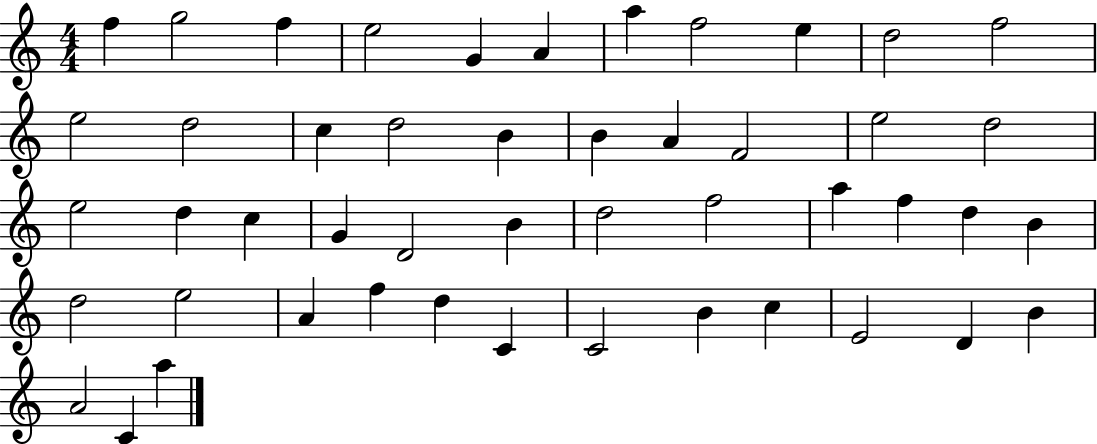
F5/q G5/h F5/q E5/h G4/q A4/q A5/q F5/h E5/q D5/h F5/h E5/h D5/h C5/q D5/h B4/q B4/q A4/q F4/h E5/h D5/h E5/h D5/q C5/q G4/q D4/h B4/q D5/h F5/h A5/q F5/q D5/q B4/q D5/h E5/h A4/q F5/q D5/q C4/q C4/h B4/q C5/q E4/h D4/q B4/q A4/h C4/q A5/q